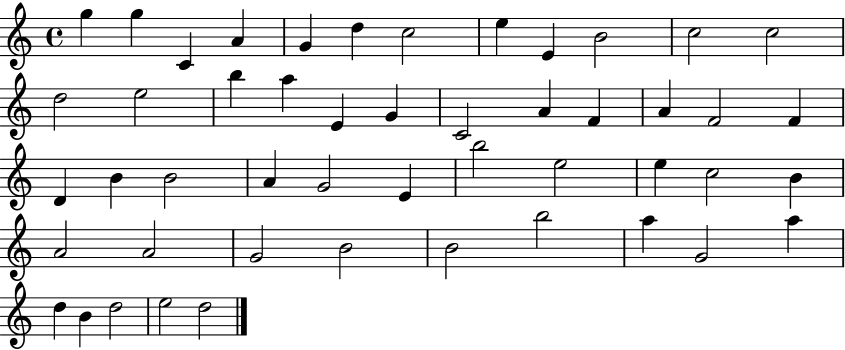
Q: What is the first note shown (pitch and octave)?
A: G5